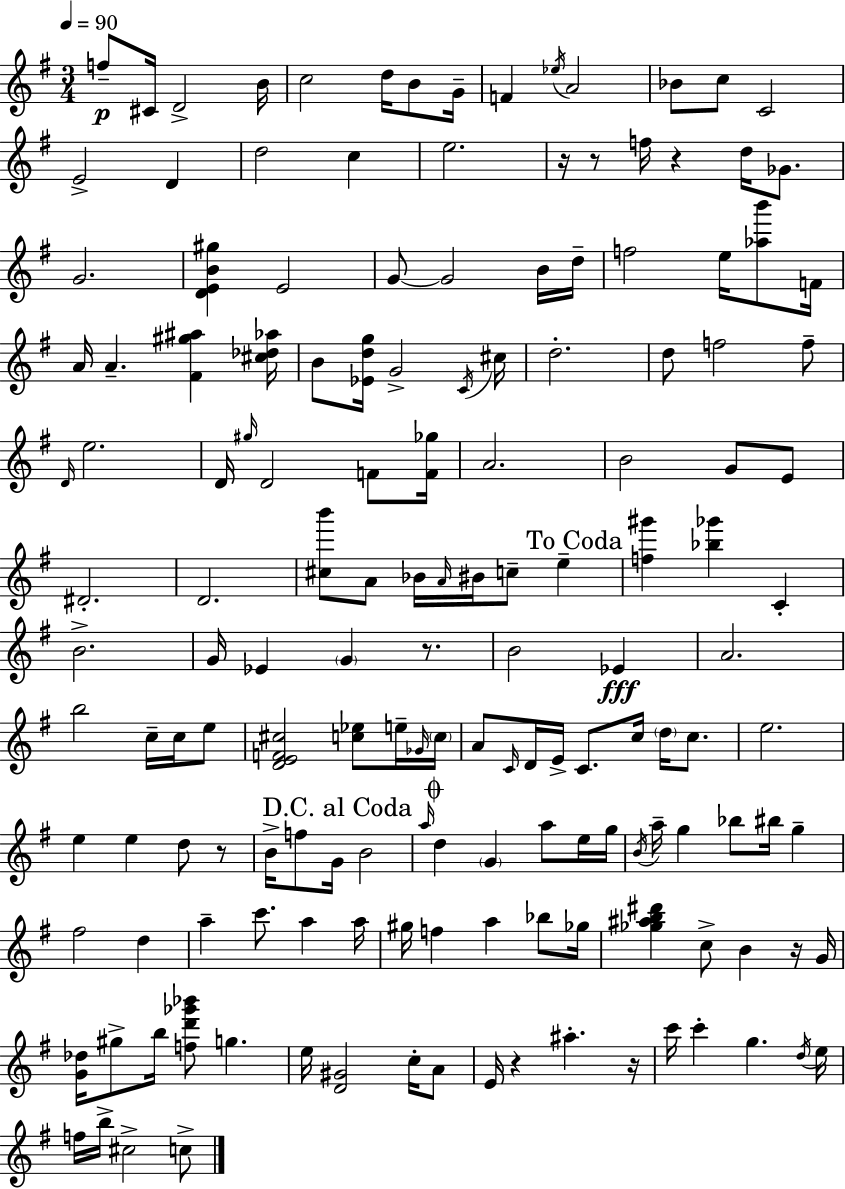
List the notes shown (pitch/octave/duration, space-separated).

F5/e C#4/s D4/h B4/s C5/h D5/s B4/e G4/s F4/q {Eb5/s} A4/h Bb4/e C5/e C4/h E4/h D4/q D5/h C5/q E5/h. R/s R/e F5/s R/q D5/s Gb4/e. G4/h. [D4,E4,B4,G#5]/q E4/h G4/e G4/h B4/s D5/s F5/h E5/s [Ab5,B6]/e F4/s A4/s A4/q. [F#4,G#5,A#5]/q [C#5,Db5,Ab5]/s B4/e [Eb4,D5,G5]/s G4/h {C4/s} C#5/s D5/h. D5/e F5/h F5/e {D4/s} E5/h. D4/s {G#5/s} D4/h F4/e [F4,Gb5]/s A4/h. B4/h G4/e E4/e D#4/h. D4/h. [C#5,B6]/e A4/e Bb4/s {A4/s} B#4/s C5/e E5/q [F5,G#6]/q [Bb5,Gb6]/q C4/q B4/h. G4/s Eb4/q G4/q R/e. B4/h Eb4/q A4/h. B5/h C5/s C5/s E5/e [D4,E4,F4,C#5]/h [C5,Eb5]/e E5/s {Gb4/s} C5/s A4/e {C4/s} D4/s E4/s C4/e. C5/s D5/s C5/e. E5/h. E5/q E5/q D5/e R/e B4/s F5/e G4/s B4/h {A5/s} D5/q G4/q A5/e E5/s G5/s {B4/s} A5/s G5/q Bb5/e B#5/s G5/q F#5/h D5/q A5/q C6/e. A5/q A5/s G#5/s F5/q A5/q Bb5/e Gb5/s [Gb5,A#5,B5,D#6]/q C5/e B4/q R/s G4/s [G4,Db5]/s G#5/e B5/s [F5,D6,Gb6,Bb6]/e G5/q. E5/s [D4,G#4]/h C5/s A4/e E4/s R/q A#5/q. R/s C6/s C6/q G5/q. {D5/s} E5/s F5/s B5/s C#5/h C5/e